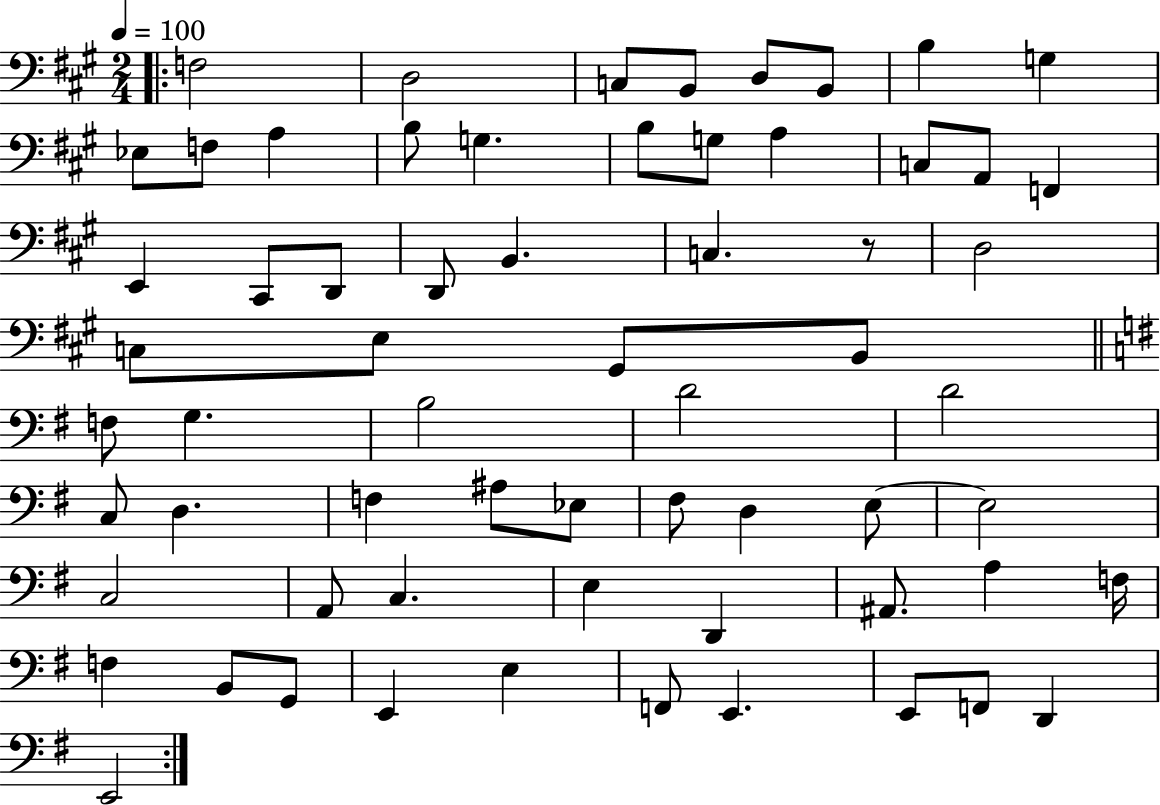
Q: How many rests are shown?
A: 1